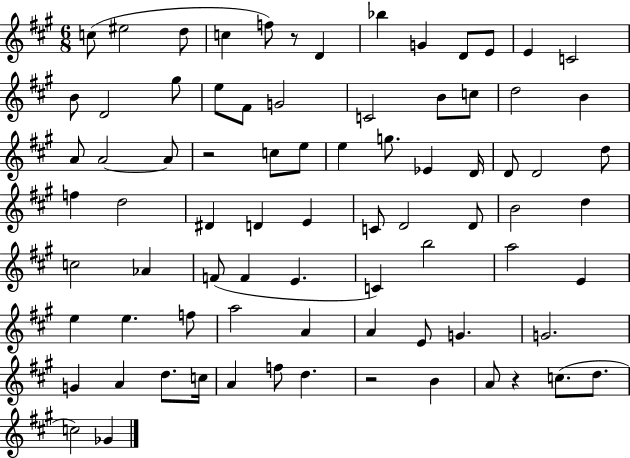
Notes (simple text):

C5/e E#5/h D5/e C5/q F5/e R/e D4/q Bb5/q G4/q D4/e E4/e E4/q C4/h B4/e D4/h G#5/e E5/e F#4/e G4/h C4/h B4/e C5/e D5/h B4/q A4/e A4/h A4/e R/h C5/e E5/e E5/q G5/e. Eb4/q D4/s D4/e D4/h D5/e F5/q D5/h D#4/q D4/q E4/q C4/e D4/h D4/e B4/h D5/q C5/h Ab4/q F4/e F4/q E4/q. C4/q B5/h A5/h E4/q E5/q E5/q. F5/e A5/h A4/q A4/q E4/e G4/q. G4/h. G4/q A4/q D5/e. C5/s A4/q F5/e D5/q. R/h B4/q A4/e R/q C5/e. D5/e. C5/h Gb4/q